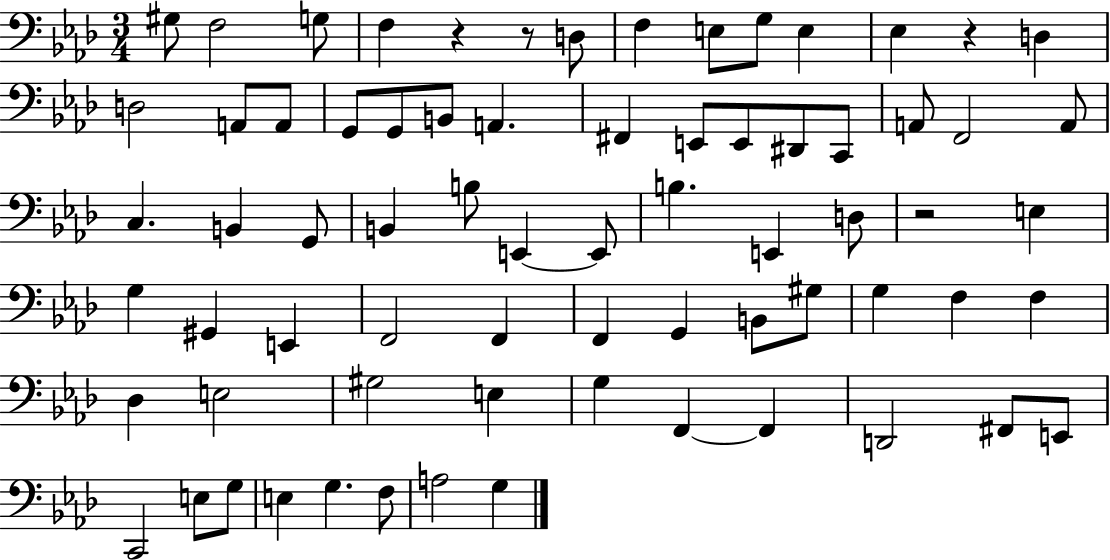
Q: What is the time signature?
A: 3/4